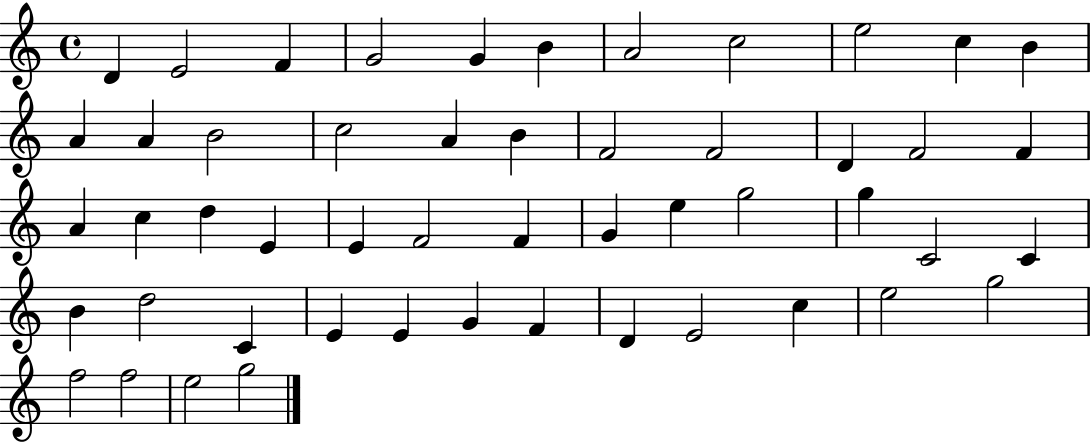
{
  \clef treble
  \time 4/4
  \defaultTimeSignature
  \key c \major
  d'4 e'2 f'4 | g'2 g'4 b'4 | a'2 c''2 | e''2 c''4 b'4 | \break a'4 a'4 b'2 | c''2 a'4 b'4 | f'2 f'2 | d'4 f'2 f'4 | \break a'4 c''4 d''4 e'4 | e'4 f'2 f'4 | g'4 e''4 g''2 | g''4 c'2 c'4 | \break b'4 d''2 c'4 | e'4 e'4 g'4 f'4 | d'4 e'2 c''4 | e''2 g''2 | \break f''2 f''2 | e''2 g''2 | \bar "|."
}